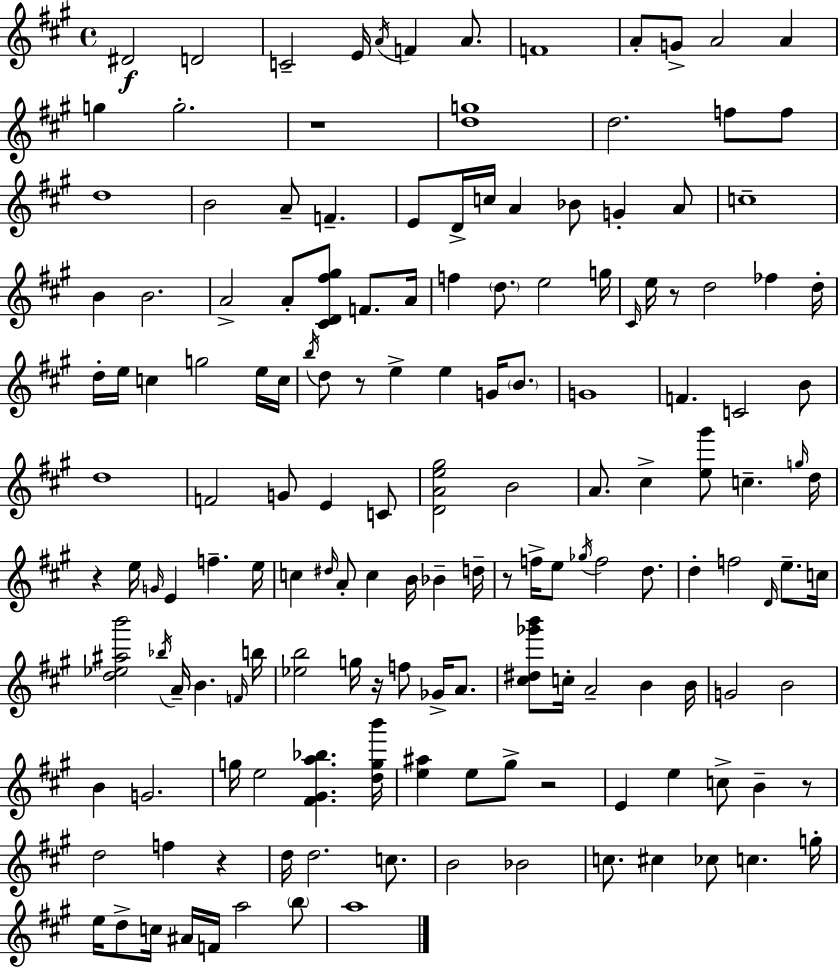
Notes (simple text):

D#4/h D4/h C4/h E4/s {A4/s} F4/q A4/e. F4/w A4/e G4/e A4/h A4/q G5/q G5/h. R/w [D5,G5]/w D5/h. F5/e F5/e D5/w B4/h A4/e F4/q. E4/e D4/s C5/s A4/q Bb4/e G4/q A4/e C5/w B4/q B4/h. A4/h A4/e [C#4,D4,F#5,G#5]/e F4/e. A4/s F5/q D5/e. E5/h G5/s {C#4/s} E5/s R/e D5/h Fb5/q D5/s D5/s E5/s C5/q G5/h E5/s C5/s {B5/s} D5/e R/e E5/q E5/q G4/s B4/e. G4/w F4/q. C4/h B4/e D5/w F4/h G4/e E4/q C4/e [D4,A4,E5,G#5]/h B4/h A4/e. C#5/q [E5,G#6]/e C5/q. {G5/s} D5/s R/q E5/s {G4/s} E4/q F5/q. E5/s C5/q {D#5/s} A4/e C5/q B4/s Bb4/q D5/s R/e F5/s E5/e {Gb5/s} F5/h D5/e. D5/q F5/h {D4/s} E5/e. C5/s [D5,Eb5,A#5,B6]/h {Bb5/s} A4/s B4/q. {F4/s} B5/s [Eb5,B5]/h G5/s R/s F5/e Gb4/s A4/e. [C#5,D#5,Gb6,B6]/e C5/s A4/h B4/q B4/s G4/h B4/h B4/q G4/h. G5/s E5/h [F#4,G#4,A5,Bb5]/q. [D5,G5,B6]/s [E5,A#5]/q E5/e G#5/e R/h E4/q E5/q C5/e B4/q R/e D5/h F5/q R/q D5/s D5/h. C5/e. B4/h Bb4/h C5/e. C#5/q Cb5/e C5/q. G5/s E5/s D5/e C5/s A#4/s F4/s A5/h B5/e A5/w